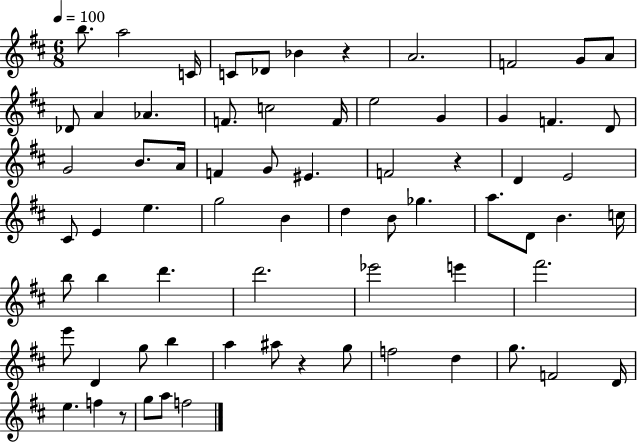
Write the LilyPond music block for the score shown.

{
  \clef treble
  \numericTimeSignature
  \time 6/8
  \key d \major
  \tempo 4 = 100
  b''8. a''2 c'16 | c'8 des'8 bes'4 r4 | a'2. | f'2 g'8 a'8 | \break des'8 a'4 aes'4. | f'8. c''2 f'16 | e''2 g'4 | g'4 f'4. d'8 | \break g'2 b'8. a'16 | f'4 g'8 eis'4. | f'2 r4 | d'4 e'2 | \break cis'8 e'4 e''4. | g''2 b'4 | d''4 b'8 ges''4. | a''8. d'8 b'4. c''16 | \break b''8 b''4 d'''4. | d'''2. | ees'''2 e'''4 | fis'''2. | \break e'''8 d'4 g''8 b''4 | a''4 ais''8 r4 g''8 | f''2 d''4 | g''8. f'2 d'16 | \break e''4. f''4 r8 | g''8 a''8 f''2 | \bar "|."
}